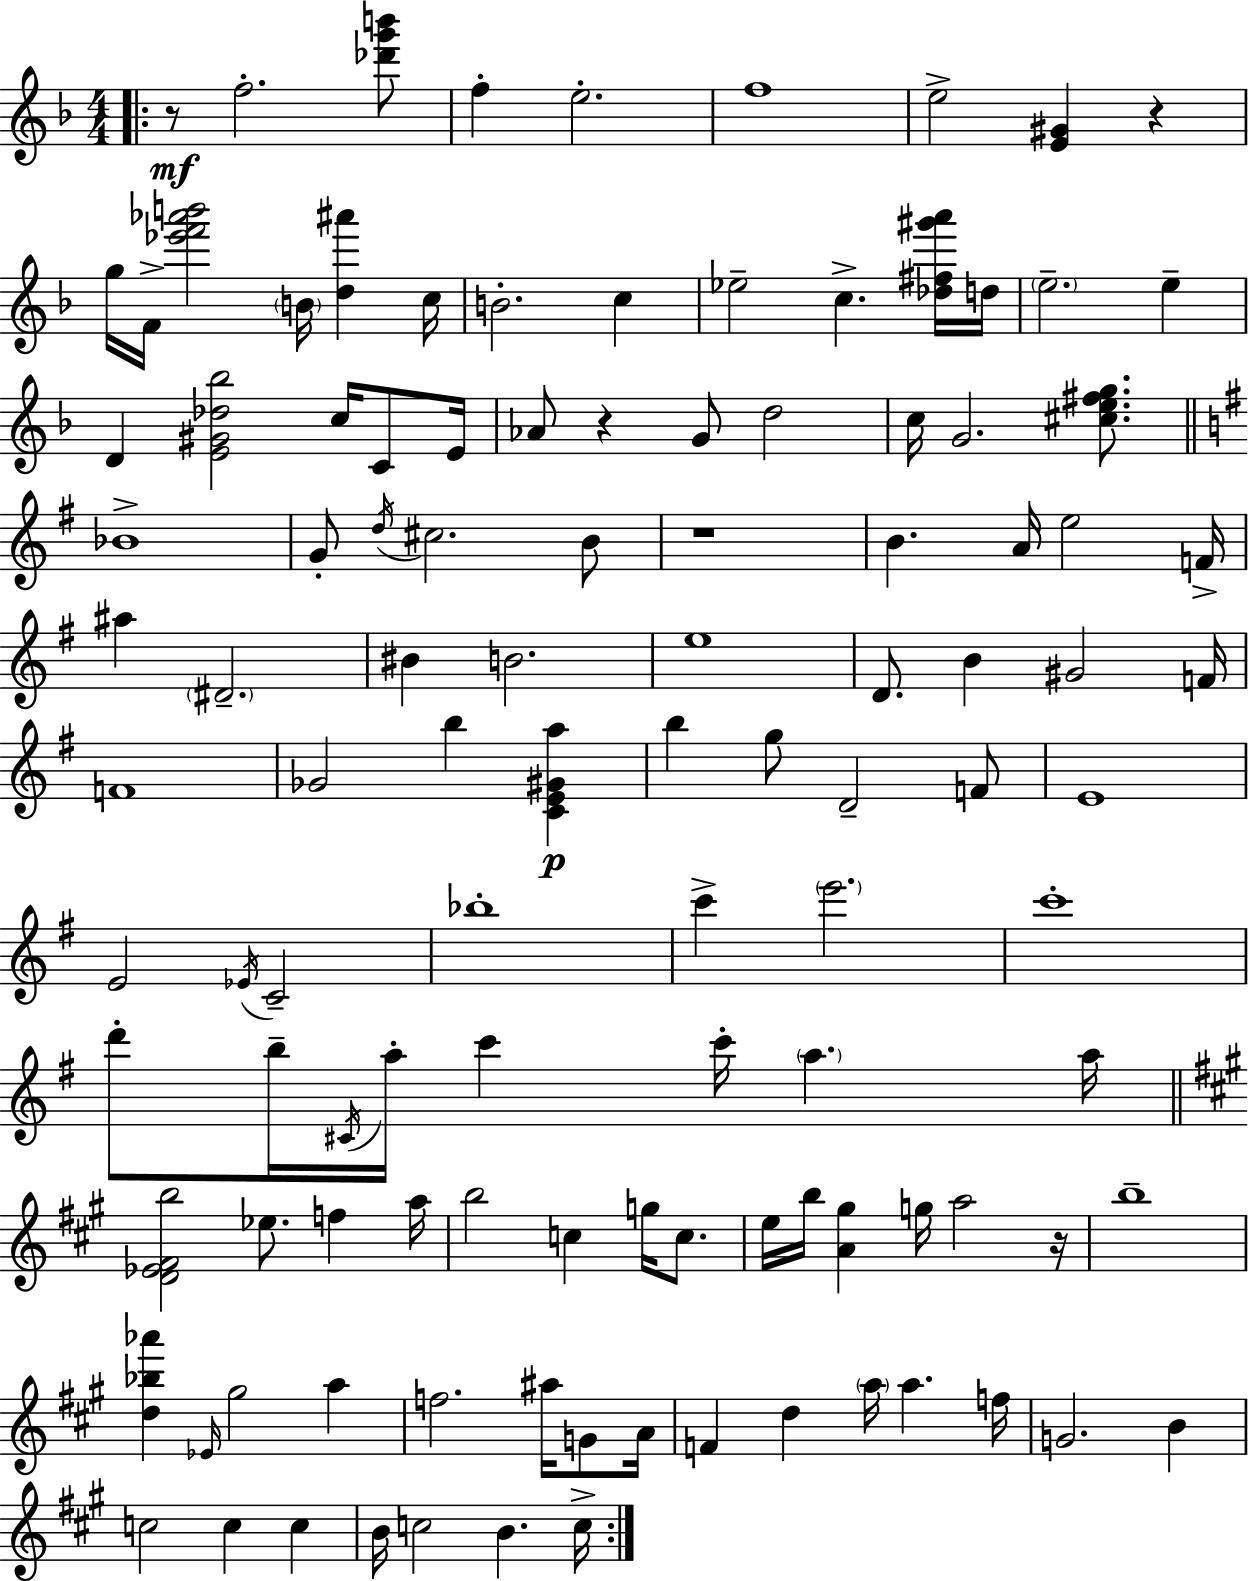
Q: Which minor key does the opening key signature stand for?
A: D minor